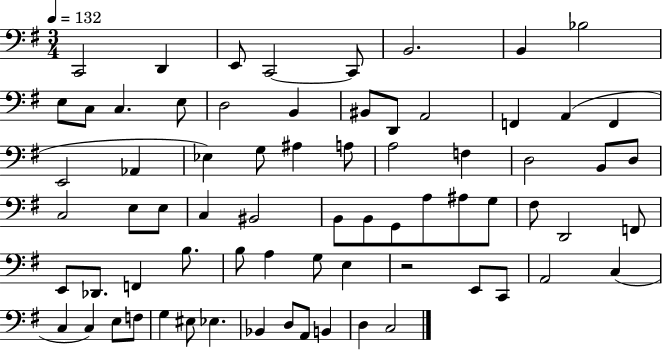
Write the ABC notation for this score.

X:1
T:
M:3/4
L:1/8
Q:1/4=132
K:G clef=bass
C,,4 D,,2 | E,, C,,4- C,, | B,,6 | B,,2 _B,4 |
E, C, C,3 E, | D,4 B,,2 | ^B,, D,, A,,4 | =F,,2 (A,,2 =F,,2 |
E,,4 _A,,2 | _E,2) G, ^A,2 =A, | A,4 =F,2 | D,4 B,, D, |
C,4 E, E, | C,2 ^B,,4 | B,, B,, G,, A, ^A, G, | F, D,,4 =F,, |
E,, _D,,3/2 =F,,2 B,3/2 | B, A,2 G, E,2 | z4 E,, C,, | A,,4 (C,2 |
C,2 C,2) E, =F, | G,2 ^E, _E,3 | _B,,2 D, A,, =B,,2 | D,2 C,4 |]